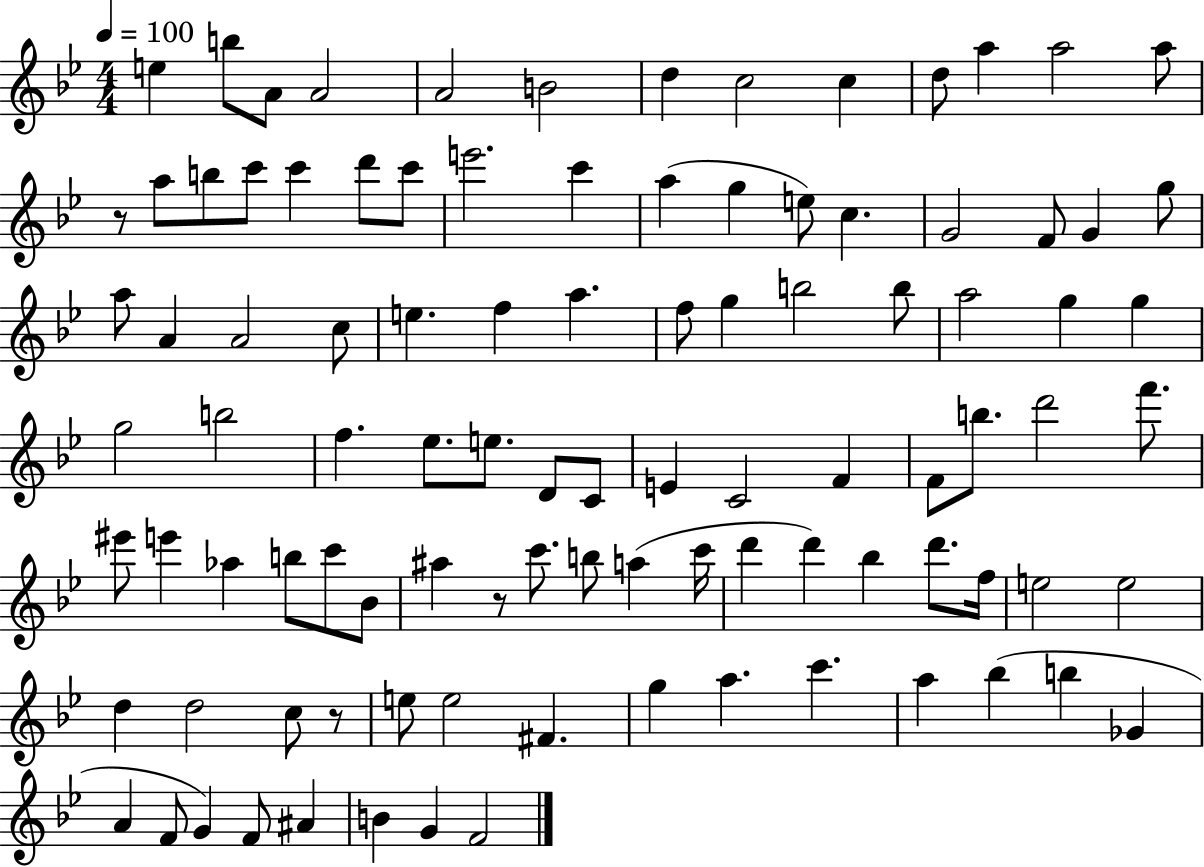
E5/q B5/e A4/e A4/h A4/h B4/h D5/q C5/h C5/q D5/e A5/q A5/h A5/e R/e A5/e B5/e C6/e C6/q D6/e C6/e E6/h. C6/q A5/q G5/q E5/e C5/q. G4/h F4/e G4/q G5/e A5/e A4/q A4/h C5/e E5/q. F5/q A5/q. F5/e G5/q B5/h B5/e A5/h G5/q G5/q G5/h B5/h F5/q. Eb5/e. E5/e. D4/e C4/e E4/q C4/h F4/q F4/e B5/e. D6/h F6/e. E#6/e E6/q Ab5/q B5/e C6/e Bb4/e A#5/q R/e C6/e. B5/e A5/q C6/s D6/q D6/q Bb5/q D6/e. F5/s E5/h E5/h D5/q D5/h C5/e R/e E5/e E5/h F#4/q. G5/q A5/q. C6/q. A5/q Bb5/q B5/q Gb4/q A4/q F4/e G4/q F4/e A#4/q B4/q G4/q F4/h